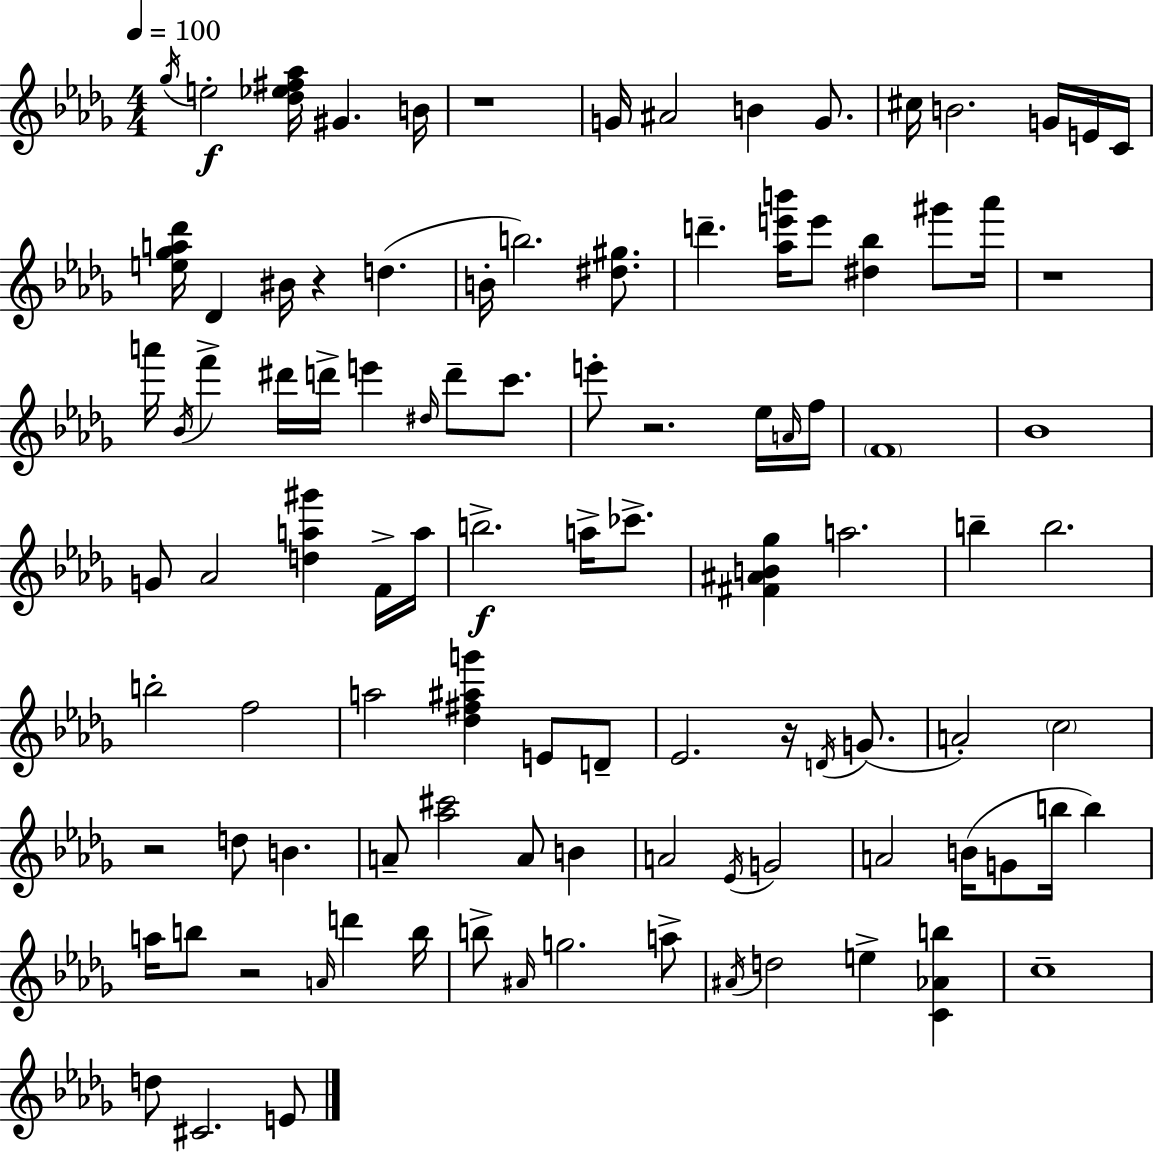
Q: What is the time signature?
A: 4/4